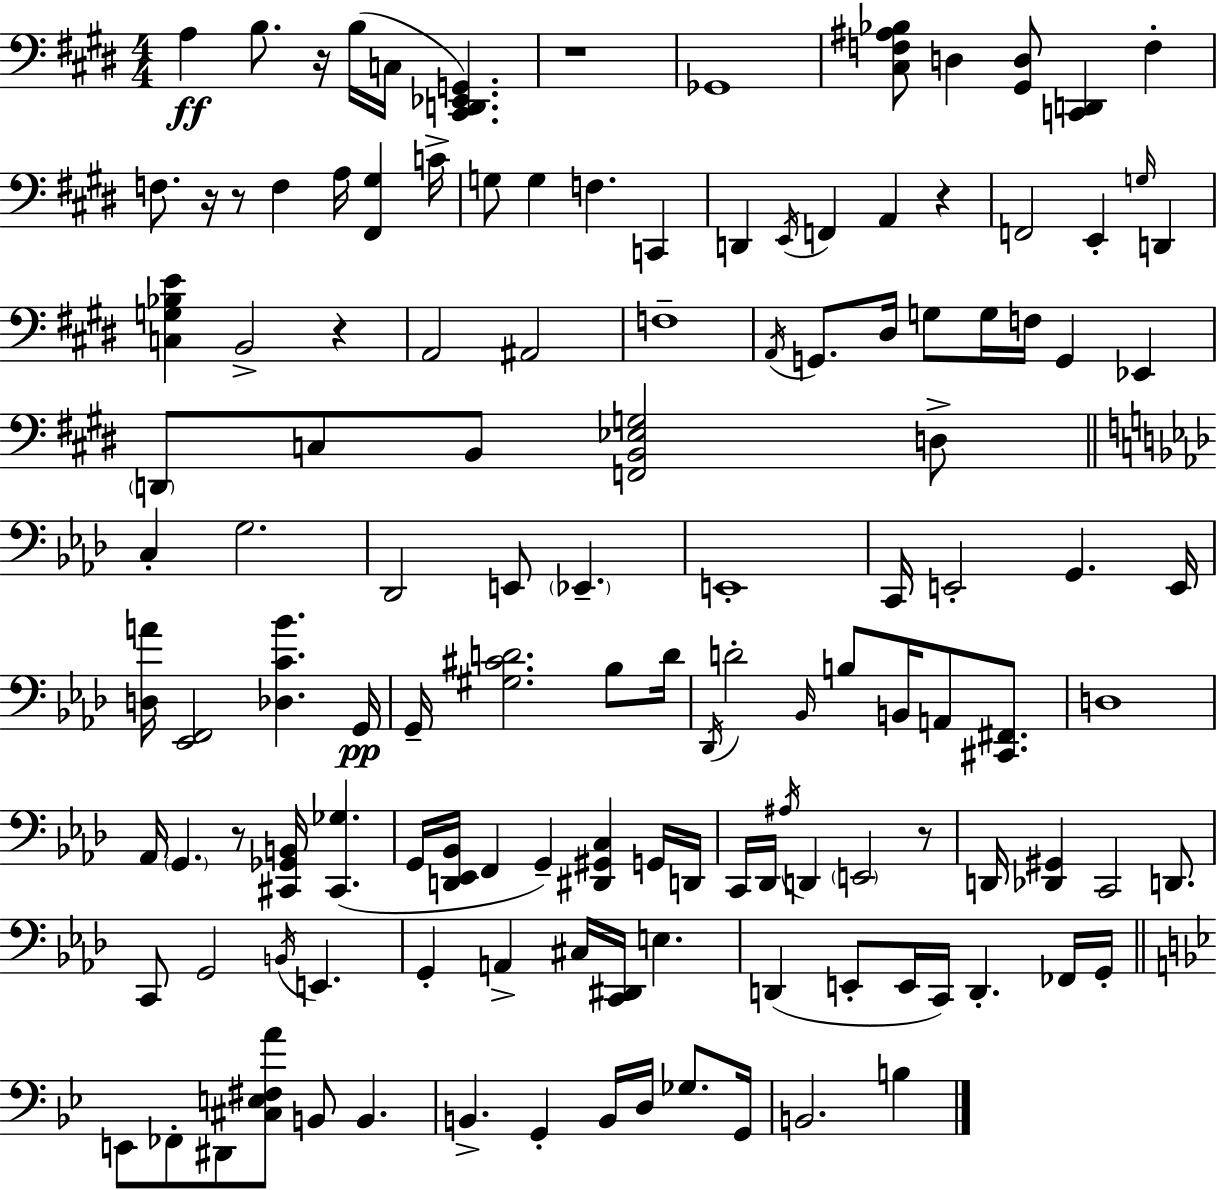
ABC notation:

X:1
T:
M:4/4
L:1/8
K:E clef=bass
!ff!A,2 B,3/2 z/2 (B,/2 =C,/2 [^C,,=D,,_E,,=G,,]3) | z8 | _G,,8 | [C,=F,^A,_B,] =D,2 [G,,=D,] [=C,,=D,,]2 .=F,2 |
=F,3/2 z/2 z =F,2 A,/2 [^F,,G,]2 !accent!=C/2 | =G, =G,2 =F,3 =C,,2 | =D,,2 {/E,,/2} =F,,2 A,,2 z2 | =F,,4 .E,,2 {=G,/2} =D,,2 |
[=C,=G,_B,E]2 !accent!=B,,4 z2 | A,,4 ^A,,4 | !tenuto!=F,8 | {/A,,/2} =G,,3/2 D,/2 =G, =G,/2 =F,/2 =G,,2 _E,,2 |
=D,, =C, B,, [=F,,B,,_E,=G,]4 !accent!=D, ||
K:Ab clef=bass
.C,2 G,6 | D,,4 =E,, !tenuto!_E,,3 | .=E,,8 | C,,/2 .=E,,4 G,,3 =E,,/2 |
[=D,=A]/2 [E,,F,,]4 [_D,CB]3 !pp!G,,/2 | !tenuto!G,,/2 [^G,^C=D]6 B, =D/2 | {/D,,/2} .=D4 {B,,/2} =B, =B,,/2 =A,, [^C,,^F,,]3/2 | =D,8 |
A,,/2 G,,3 z [^C,,_G,,=B,,]/2 ([^C,,_G,]3 | G,,/2 [=D,,E,,B,,]/2 F,,2 !tenuto!G,,2) [^D,,^G,,C,]2 =G,,/2 =D,,/2 | C,,/2 D,,/2 {/^A,/2} =D,,2 =E,,4 z | =D,,/2 [_D,,^G,,]2 C,,4 =D,,3/2 |
C,, G,,4 {/=B,,/2} =E,,3 | .G,,2 !accent!=A,,2 ^C,/2 [=C,,^D,,]/2 =E,3 | (=D,,2 .=E,, =E,,/2 C,,/2) .=D,,3 _F,,/2 .G,,/2 ||
K:Gm clef=bass
=E,, ._F,, ^D,, [^C,=E,^F,A] =B,, =B,,3 | !accent!=B,,3 .G,,2 =B,,/2 D,/2 _G,3/2 =G,,/2 | =B,,6 =B,2 |]